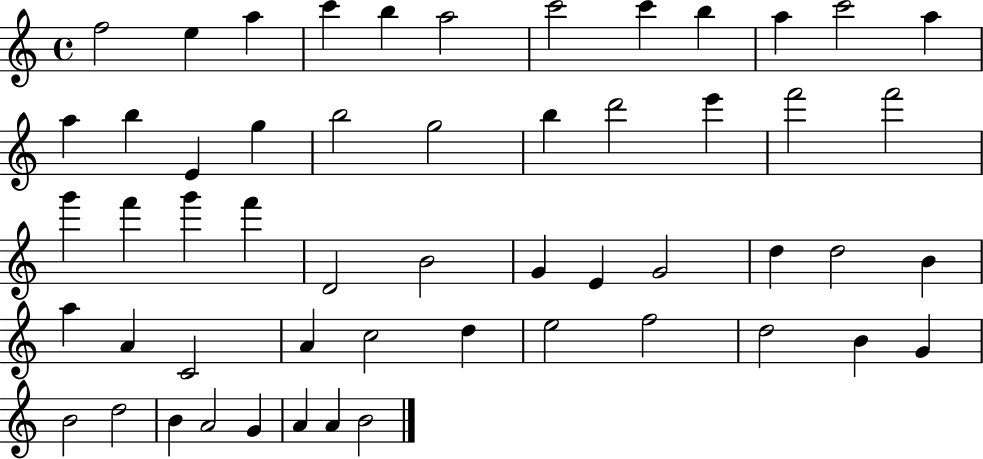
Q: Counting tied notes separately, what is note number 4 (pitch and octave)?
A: C6